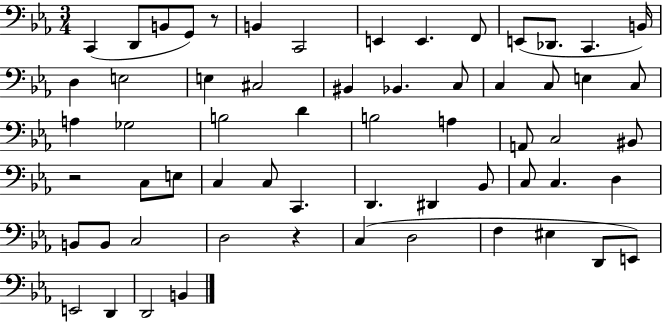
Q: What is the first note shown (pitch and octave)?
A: C2